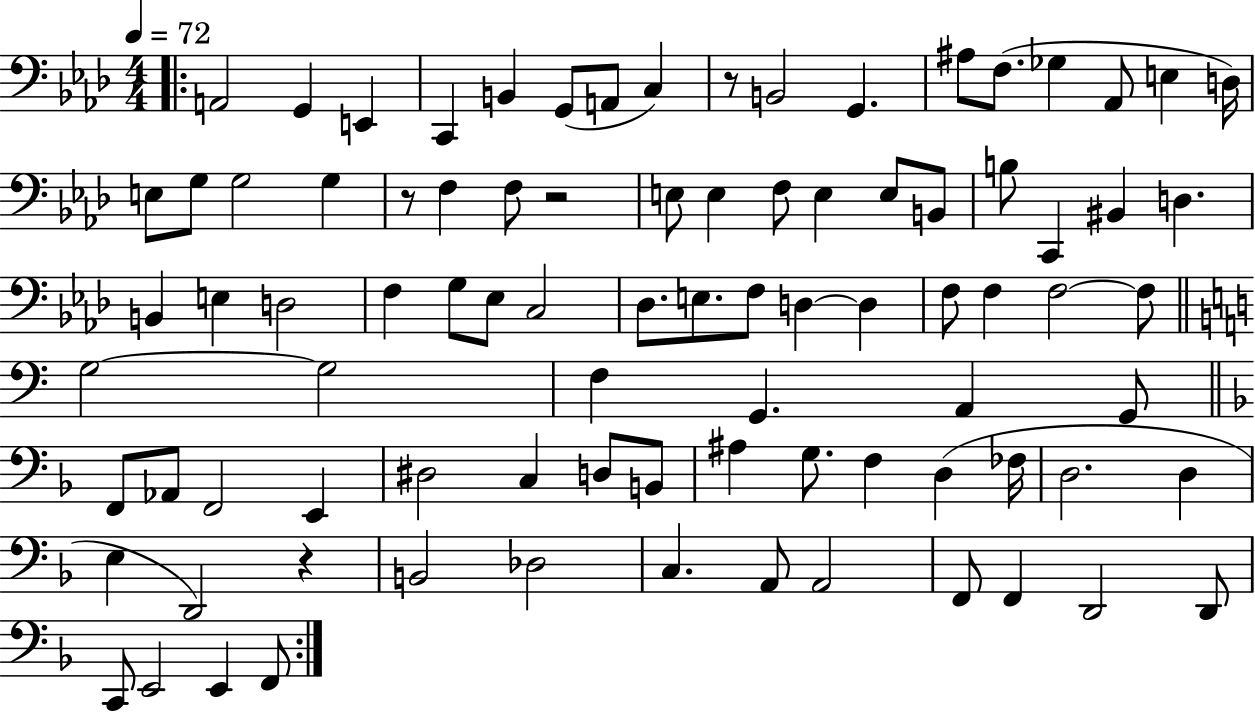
X:1
T:
M:4/4
L:1/8
Q:1/4=72
K:Ab clef=bass
|: =A,,4 G,,2 =E,,2 | C,,2 =B,,2 (G,, =A,, C,2) | z =B,,4 G,,3 | ^A, (F,3/2 _G,2 _A,, =E,2 =D,/2) |
=E, G, G,4 G,2 | z F,2 F, z4 | =E, =E,2 F, =E,2 =E, =B,, | =B, C,,2 ^B,,2 =D,3 |
=B,,2 =E,2 =D,4 | F,2 G, E, C,4 | D,3/2 =E,3/2 F, =D,2- =D,2 | F, F,2 F,4- F, ||
K:Am clef=bass
G,4- G,4 | F,2 G,,3 A,,2 G,, ||
K:F clef=bass
F,, _A,, F,,4 E,,2 | ^D,4 C,2 =D, =B,, | ^A,2 G,3/2 F,2 (D,2 _F,/2 | D,6 D,2 |
E,2 D,,4) z2 | =B,,4 _D,4 | C,3 A,, A,,4 | F,, F,,2 D,,4 D,, |
C,, E,,4 E,,2 F,, :|